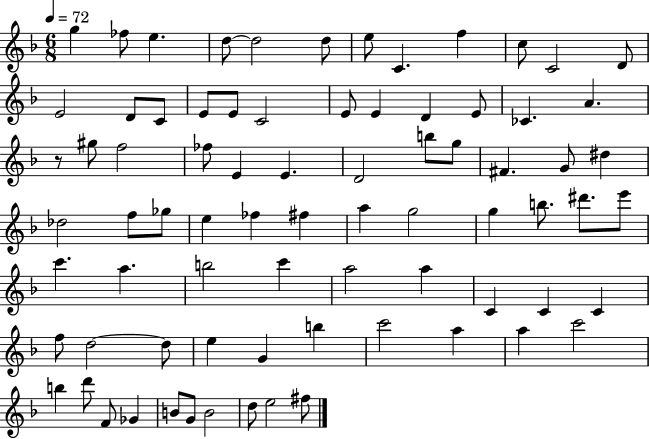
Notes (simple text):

G5/q Fb5/e E5/q. D5/e D5/h D5/e E5/e C4/q. F5/q C5/e C4/h D4/e E4/h D4/e C4/e E4/e E4/e C4/h E4/e E4/q D4/q E4/e Cb4/q. A4/q. R/e G#5/e F5/h Fb5/e E4/q E4/q. D4/h B5/e G5/e F#4/q. G4/e D#5/q Db5/h F5/e Gb5/e E5/q Fb5/q F#5/q A5/q G5/h G5/q B5/e. D#6/e. E6/e C6/q. A5/q. B5/h C6/q A5/h A5/q C4/q C4/q C4/q F5/e D5/h D5/e E5/q G4/q B5/q C6/h A5/q A5/q C6/h B5/q D6/e F4/e Gb4/q B4/e G4/e B4/h D5/e E5/h F#5/e